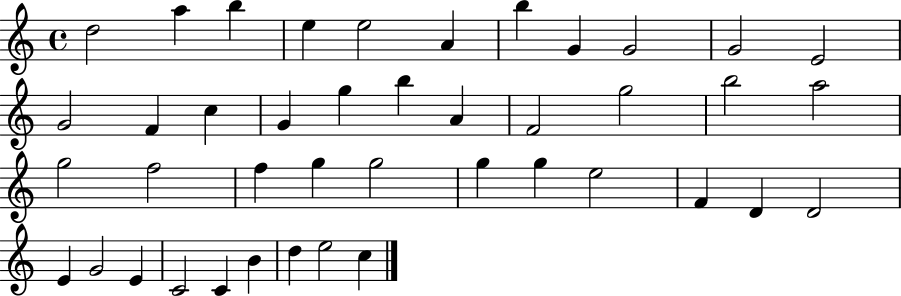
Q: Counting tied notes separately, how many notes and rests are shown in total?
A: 42